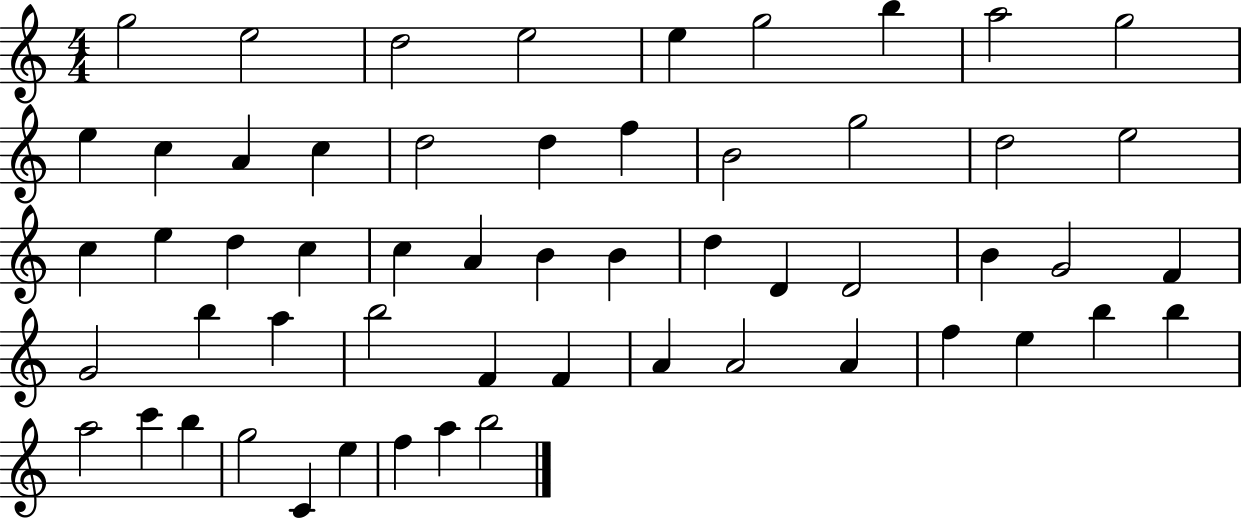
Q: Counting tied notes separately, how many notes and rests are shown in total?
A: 56